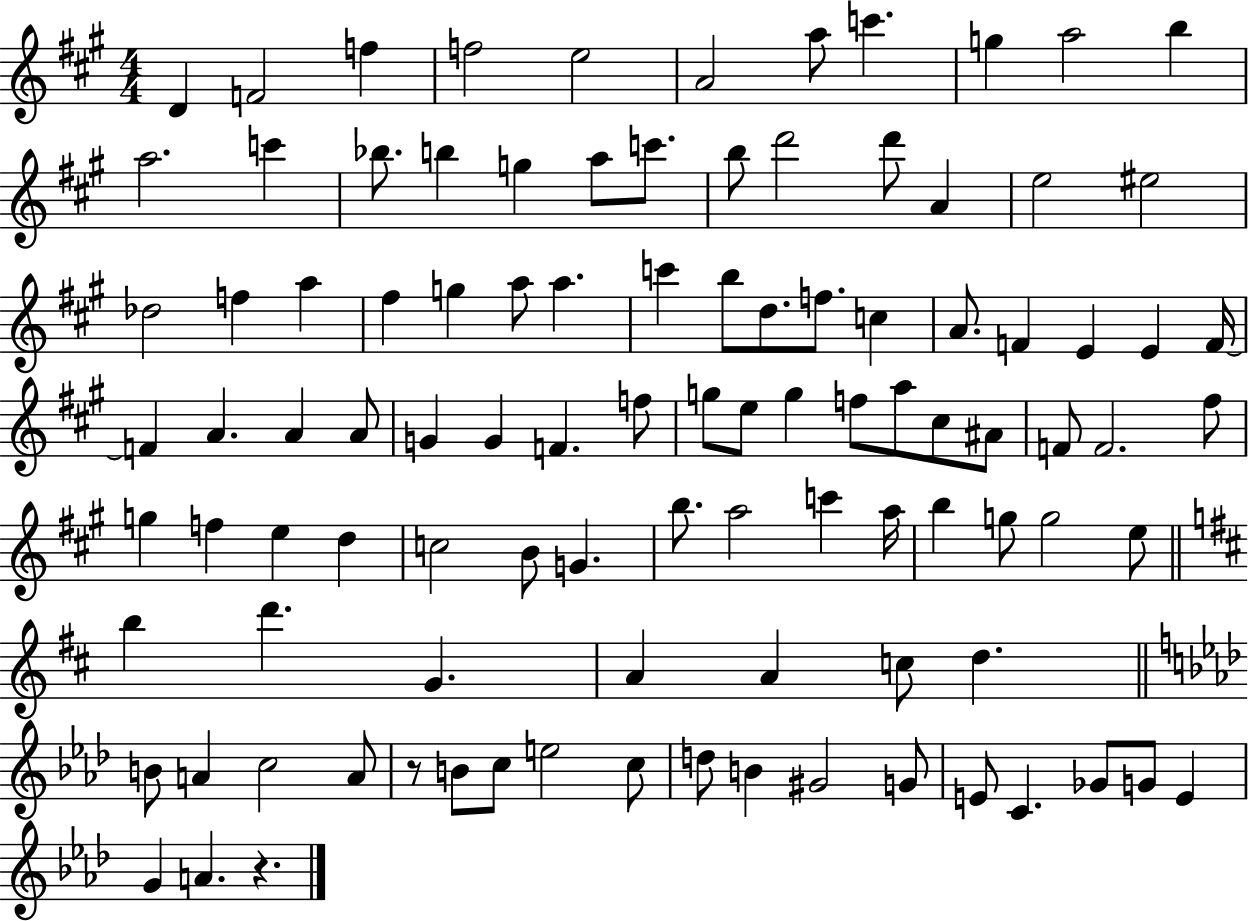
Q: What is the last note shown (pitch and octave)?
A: A4